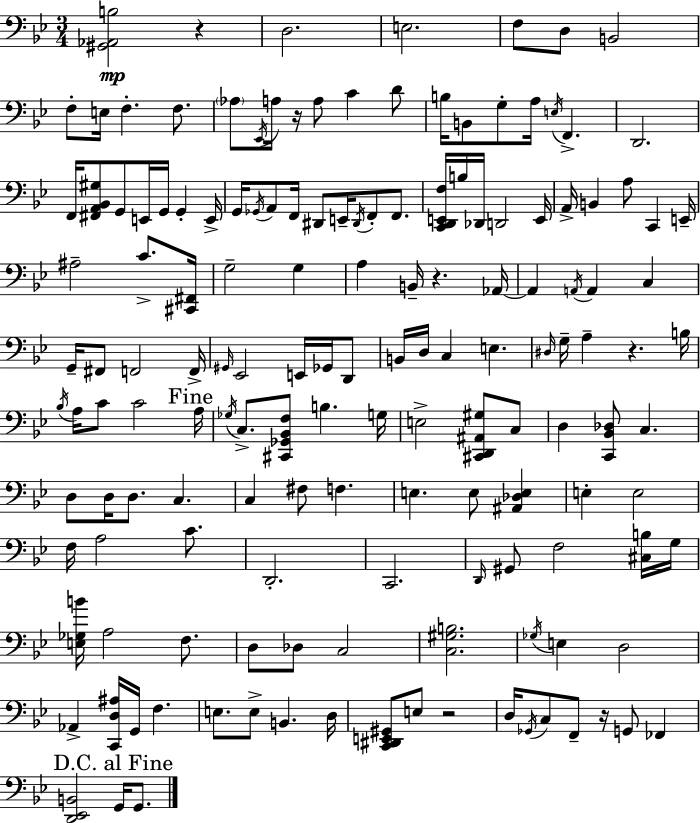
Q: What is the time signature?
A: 3/4